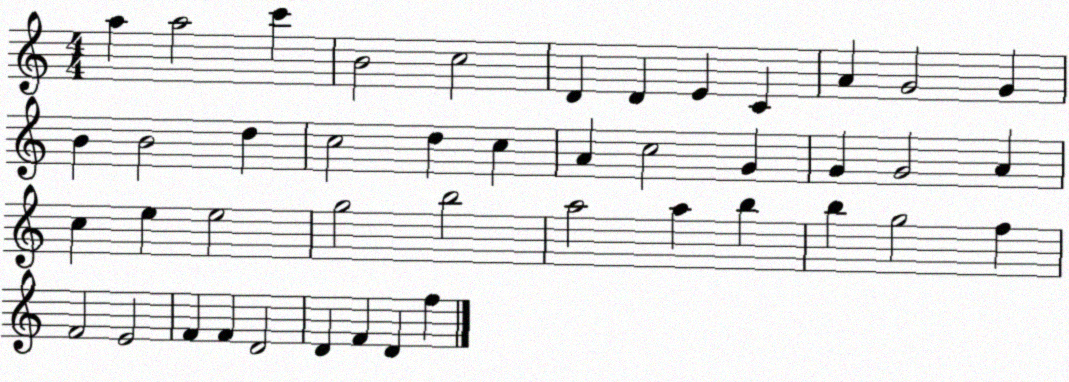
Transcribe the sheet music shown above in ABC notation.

X:1
T:
M:4/4
L:1/8
K:C
a2 a4 c'2 | B4 c4 | D2 D2 E2 C2 | A2 G4 G2 |
B2 B4 d2 | c4 d2 c2 | A2 c4 G2 | G2 G4 A2 |
c2 e2 e4 | g4 b4 | a4 a2 b2 | b2 g4 f2 |
F4 E4 | F2 F2 D4 | D2 F2 D2 f2 |]